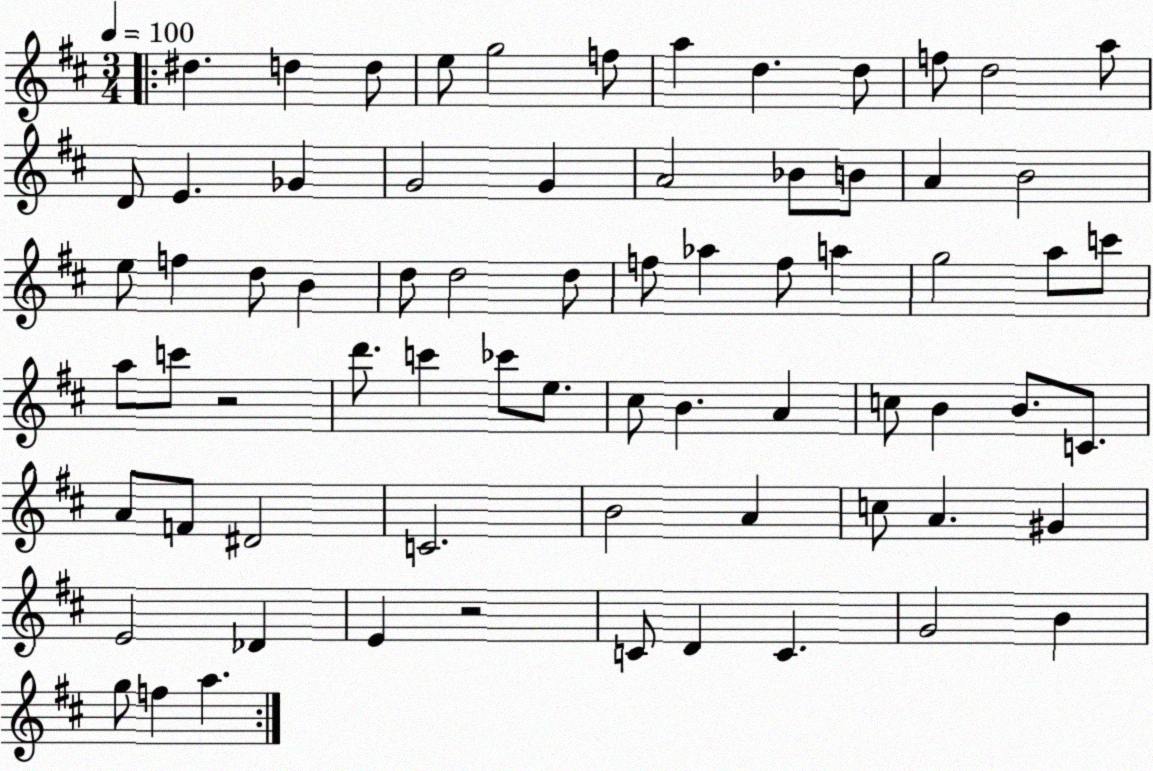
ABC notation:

X:1
T:
M:3/4
L:1/8
Q:1/4=100
K:D
|: ^d3 =d2 =d | e g4 =f | a2 d3 d | =f d4 a |
D E3 _G2 | G4 G2 | A4 _B =B | A2 B4 |
e =f2 d B2 | d d4 d | =f _a2 =f =a2 | g4 a =c' |
a =c' z4 | d'3/2 =c'2 _c' e3/2 | c B3 A2 | =c B2 B3/2 =C3/2 |
A =F ^D4 | =C6 | B4 A2 | =c A3 ^G2 |
E4 _D2 | E2 z4 | =C D2 =C3 | G4 B2 |
g =f2 a3 :|